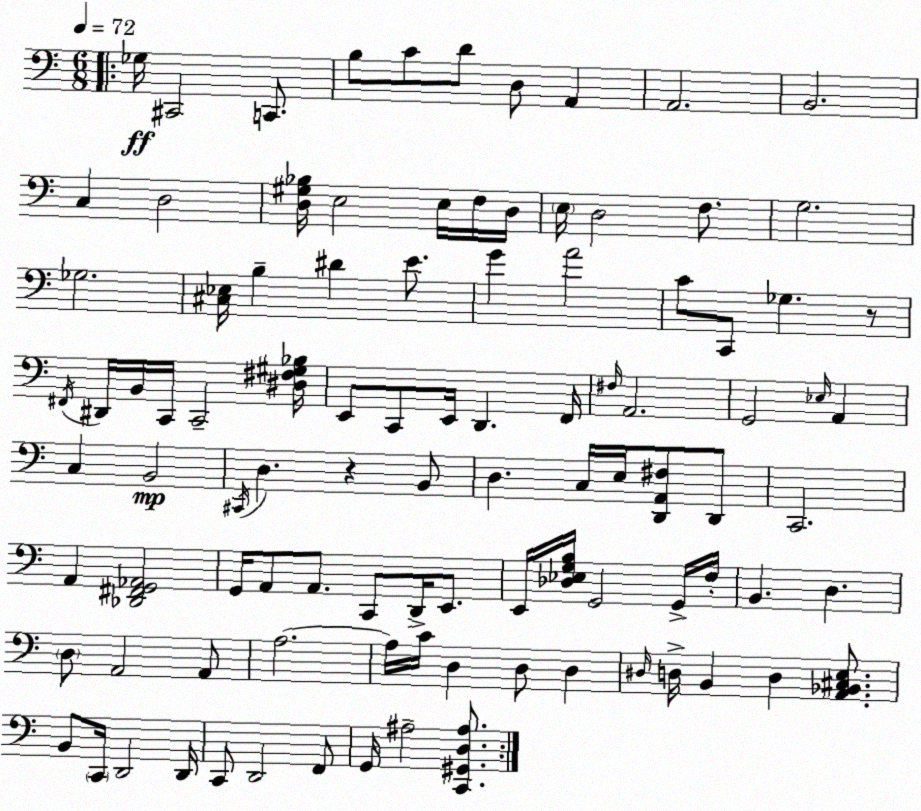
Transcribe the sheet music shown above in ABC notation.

X:1
T:
M:6/8
L:1/8
Q:1/4=72
K:Am clef=bass
|: !ff!_G,/2 ^C,,4 =C,,3/2 | B, C D D, A,,2 | A,,6 | B,,6 |
C,2 D,4 | [D,^G,_B,]/2 E,4 E,/2 F,/2 D,/2 | E,/2 D,4 F,3/2 | G,6 |
_G,6 | [^C,_E,]/2 !tenuto!B,2 ^D2 =E3/2 | G2 A4 | C C,, _G,3 z |
{/^F,,/2} ^D,,/2 B,,/2 C,,/2 !tenuto!C,,4 [^D,^F,^G,_B,]/2 | E,, C,, E,,/2 D,,3 F,,/2 | {^F,/2} A,,6 | G,,4 {_E,/2} A,,2 |
C,2 !mp!B,,4 | {/^C,,/2} D,3 z2 B,, | D,3 C,/2 E,/2 [D,,A,,^F,] D,, | C,,6 |
A,,2 [_D,,^F,,G,,_A,,]4 | G,,/2 A,, A,,3/2 C,, !accent!D,,/2 E,,3/2 | E,,/2 [_D,_E,G,B,]/2 G,,4 !accent!G,,/2 .F,/2 | B,,3 D,3 |
D, A,,4 A,, | A,6- | A,/2 C/2 D,2 D, D,2 | {^D,/2} !accent!=D,/2 B,,2 =D,2 [A,,_B,,^C,E,]3/2 |
B,, C,,/2 D,,4 D,,/2 | C,, D,,4 F,, | G,,/2 !tenuto!^A,4 [C,,^G,,D,^A,]3/2 :|